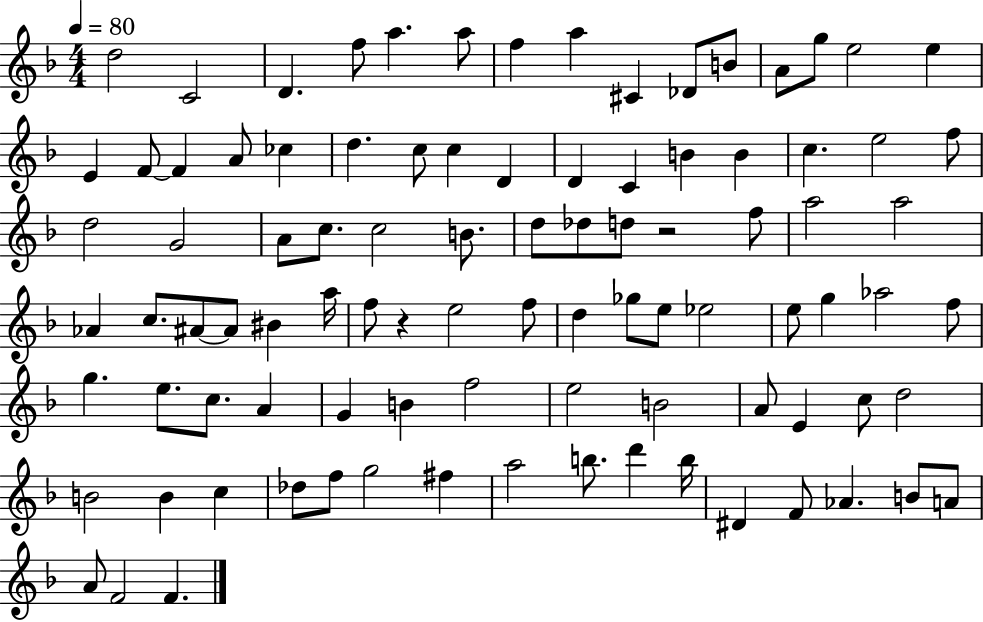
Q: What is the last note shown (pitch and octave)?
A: F4